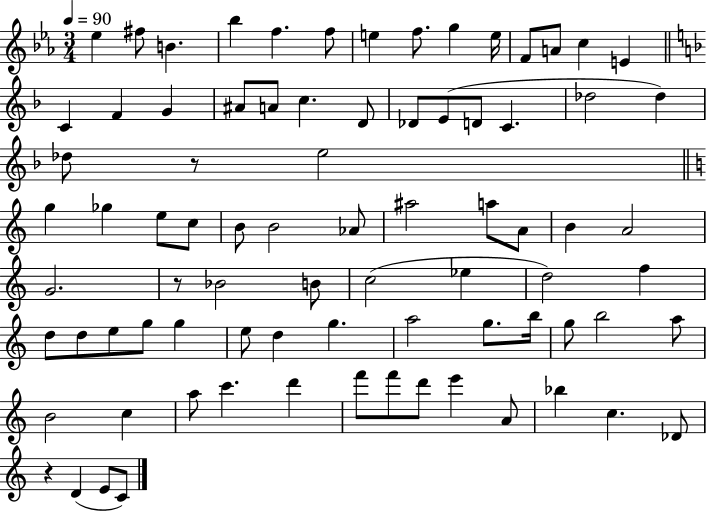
X:1
T:
M:3/4
L:1/8
Q:1/4=90
K:Eb
e2 ^f =B3 | b2 f3 f | =e2 f3/2 g2 =e/2 | F =A c2 =E2 ||
K:F
C2 F2 G2 | ^A =A c3 D | _D (E =D C3 | _d4 _d2) |
_d z e4 ||
K:C
g2 _g2 e c | B B4 _A | ^a4 =a =A | B2 A4 |
G6 | z _B4 =B | (c4 _e2 | d4) f2 |
d d e g g2 | e d2 g3 | a4 g3/2 b/2 | g b4 a |
B4 c2 | a c'3 d'2 | f' f' d' e'2 A | _b2 c3 _D |
z2 (D2 E C) |]